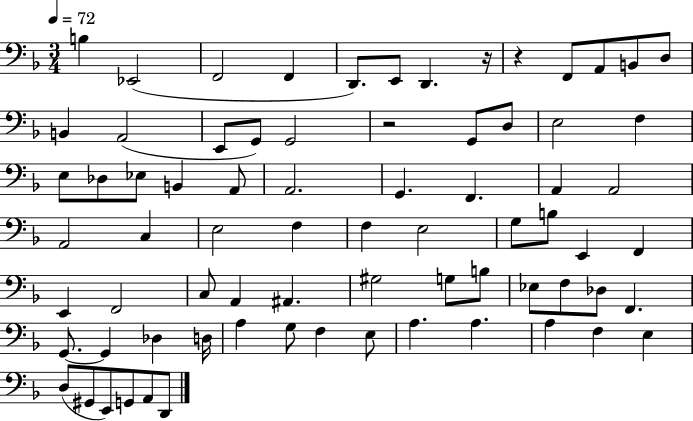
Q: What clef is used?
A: bass